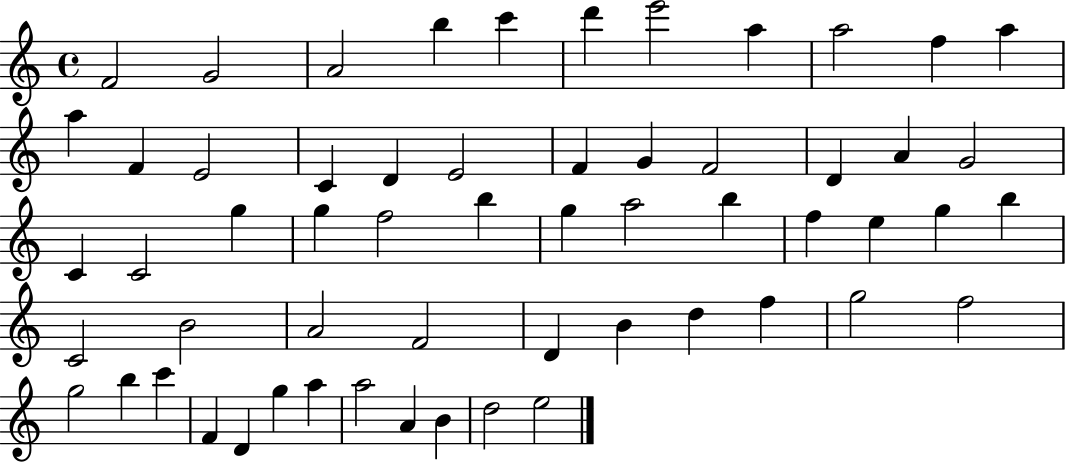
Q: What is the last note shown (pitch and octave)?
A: E5